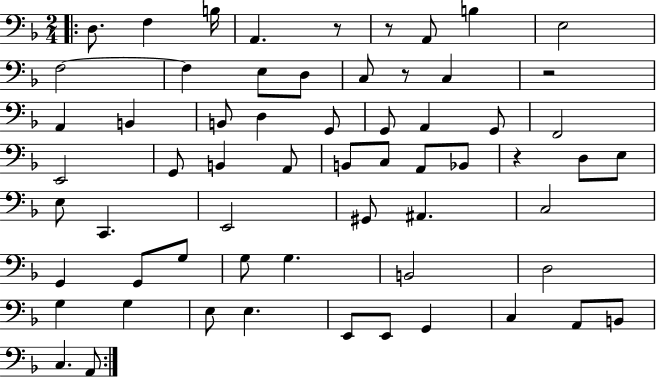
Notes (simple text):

D3/e. F3/q B3/s A2/q. R/e R/e A2/e B3/q E3/h F3/h F3/q E3/e D3/e C3/e R/e C3/q R/h A2/q B2/q B2/e D3/q G2/e G2/e A2/q G2/e F2/h E2/h G2/e B2/q A2/e B2/e C3/e A2/e Bb2/e R/q D3/e E3/e E3/e C2/q. E2/h G#2/e A#2/q. C3/h G2/q G2/e G3/e G3/e G3/q. B2/h D3/h G3/q G3/q E3/e E3/q. E2/e E2/e G2/q C3/q A2/e B2/e C3/q. A2/e